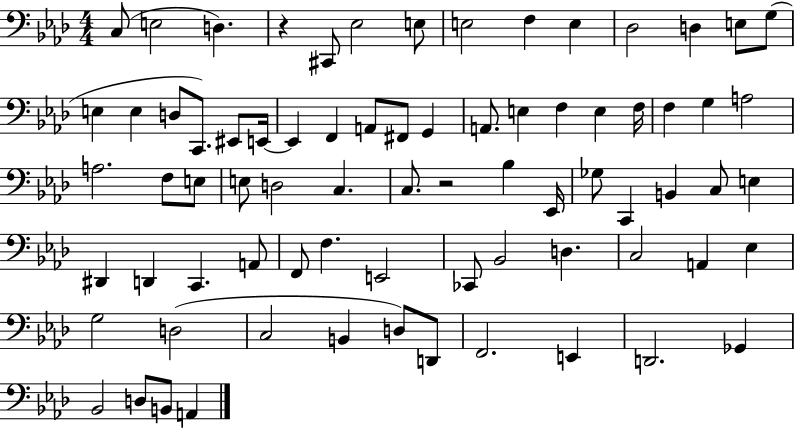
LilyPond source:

{
  \clef bass
  \numericTimeSignature
  \time 4/4
  \key aes \major
  c8( e2 d4.) | r4 cis,8 ees2 e8 | e2 f4 e4 | des2 d4 e8 g8( | \break e4 e4 d8 c,8.) eis,8 e,16~ | e,4 f,4 a,8 fis,8 g,4 | a,8. e4 f4 e4 f16 | f4 g4 a2 | \break a2. f8 e8 | e8 d2 c4. | c8. r2 bes4 ees,16 | ges8 c,4 b,4 c8 e4 | \break dis,4 d,4 c,4. a,8 | f,8 f4. e,2 | ces,8 bes,2 d4. | c2 a,4 ees4 | \break g2 d2( | c2 b,4 d8) d,8 | f,2. e,4 | d,2. ges,4 | \break bes,2 d8 b,8 a,4 | \bar "|."
}